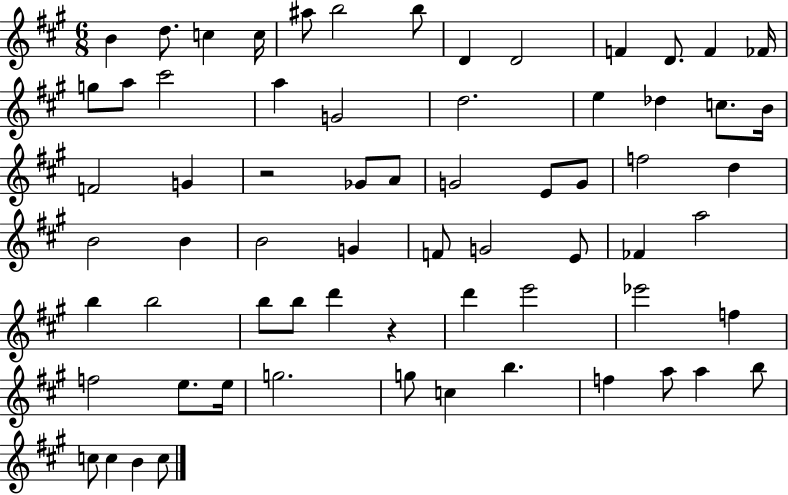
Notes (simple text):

B4/q D5/e. C5/q C5/s A#5/e B5/h B5/e D4/q D4/h F4/q D4/e. F4/q Fb4/s G5/e A5/e C#6/h A5/q G4/h D5/h. E5/q Db5/q C5/e. B4/s F4/h G4/q R/h Gb4/e A4/e G4/h E4/e G4/e F5/h D5/q B4/h B4/q B4/h G4/q F4/e G4/h E4/e Fb4/q A5/h B5/q B5/h B5/e B5/e D6/q R/q D6/q E6/h Eb6/h F5/q F5/h E5/e. E5/s G5/h. G5/e C5/q B5/q. F5/q A5/e A5/q B5/e C5/e C5/q B4/q C5/e